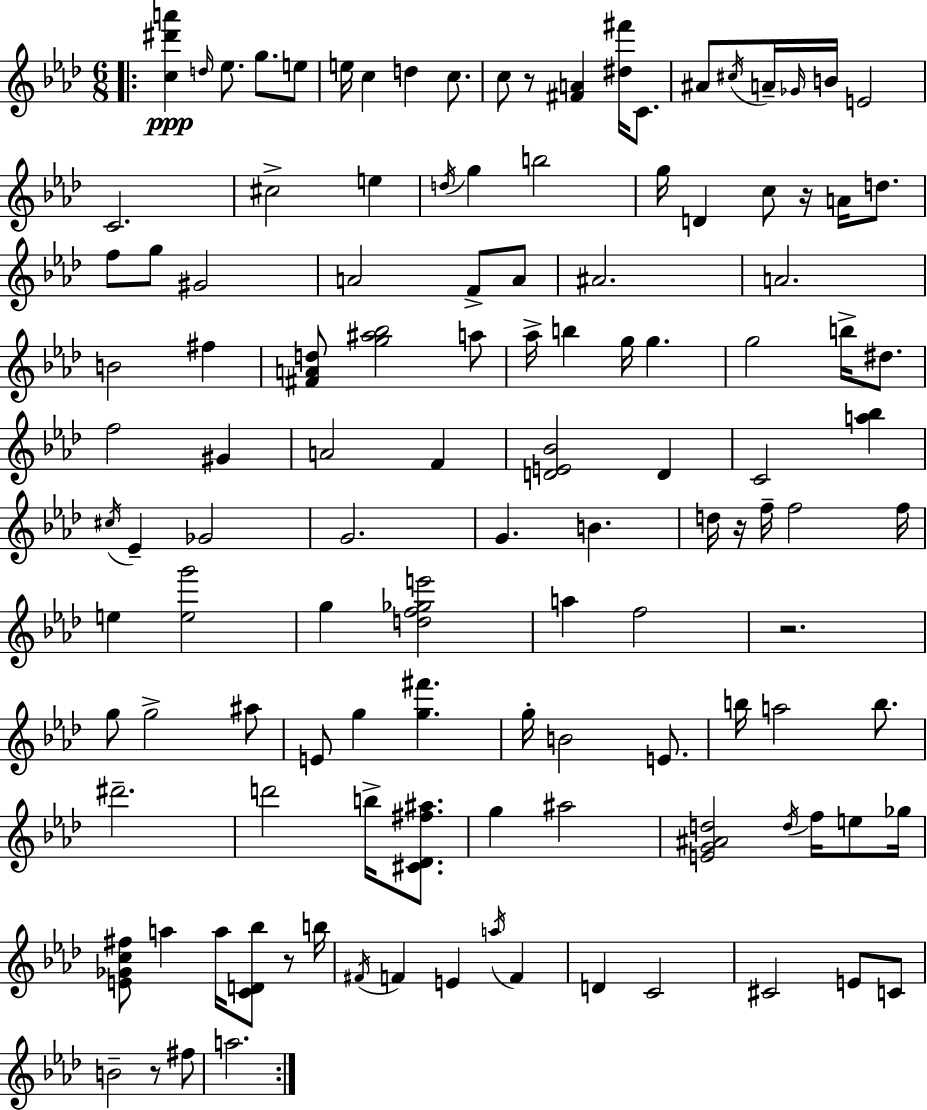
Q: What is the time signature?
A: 6/8